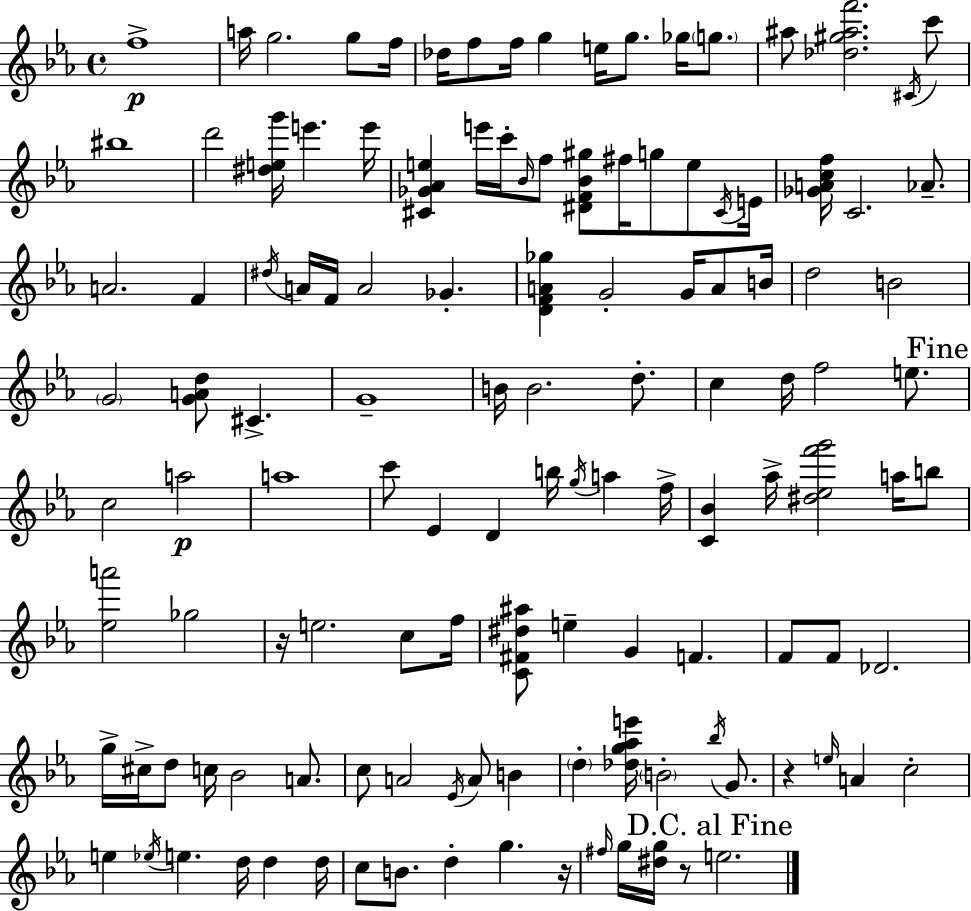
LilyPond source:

{
  \clef treble
  \time 4/4
  \defaultTimeSignature
  \key c \minor
  f''1->\p | a''16 g''2. g''8 f''16 | des''16 f''8 f''16 g''4 e''16 g''8. ges''16 \parenthesize g''8. | ais''8 <des'' gis'' ais'' f'''>2. \acciaccatura { cis'16 } c'''8 | \break bis''1 | d'''2 <dis'' e'' g'''>16 e'''4. e'''16 | <cis' ges' aes' e''>4 e'''16 c'''16-. \grace { bes'16 } f''8 <dis' f' bes' gis''>8 fis''16 g''8 e''8 \acciaccatura { cis'16 } e'16 | <ges' a' c'' f''>16 c'2. aes'8.-- | \break a'2. f'4 | \acciaccatura { dis''16 } a'16 f'16 a'2 ges'4.-. | <d' f' a' ges''>4 g'2-. g'16 a'8 b'16 | d''2 b'2 | \break \parenthesize g'2 <g' a' d''>8 cis'4.-> | g'1-- | b'16 b'2. d''8.-. | c''4 d''16 f''2 e''8. | \break \once \override Score.RehearsalMark.break-visibility = #begin-of-line-invisible \once \override Score.RehearsalMark.self-alignment-X = #RIGHT \mark "Fine" c''2 a''2\p | a''1 | c'''8 ees'4 d'4 b''16 \acciaccatura { g''16 } a''4 f''16-> | <c' bes'>4 aes''16-> <dis'' ees'' f''' g'''>2 a''16 b''8 | \break <ees'' a'''>2 ges''2 | r16 e''2. c''8 f''16 | <c' fis' dis'' ais''>8 e''4-- g'4 f'4. | f'8 f'8 des'2. | \break g''16-> cis''16-> d''8 c''16 bes'2 a'8. | c''8 a'2 \acciaccatura { ees'16 } a'8 b'4 | \parenthesize d''4-. <des'' g'' aes'' e'''>16 \parenthesize b'2-. \acciaccatura { bes''16 } g'8. | r4 \grace { e''16 } a'4 c''2-. | \break e''4 \acciaccatura { ees''16 } e''4. d''16 d''4 d''16 | c''8 b'8. d''4-. g''4. r16 | \grace { fis''16 } g''16 <dis'' g''>16 r8 e''2. | \once \override Score.RehearsalMark.break-visibility = #begin-of-line-invisible \once \override Score.RehearsalMark.self-alignment-X = #RIGHT \mark "D.C. al Fine" \bar "|."
}